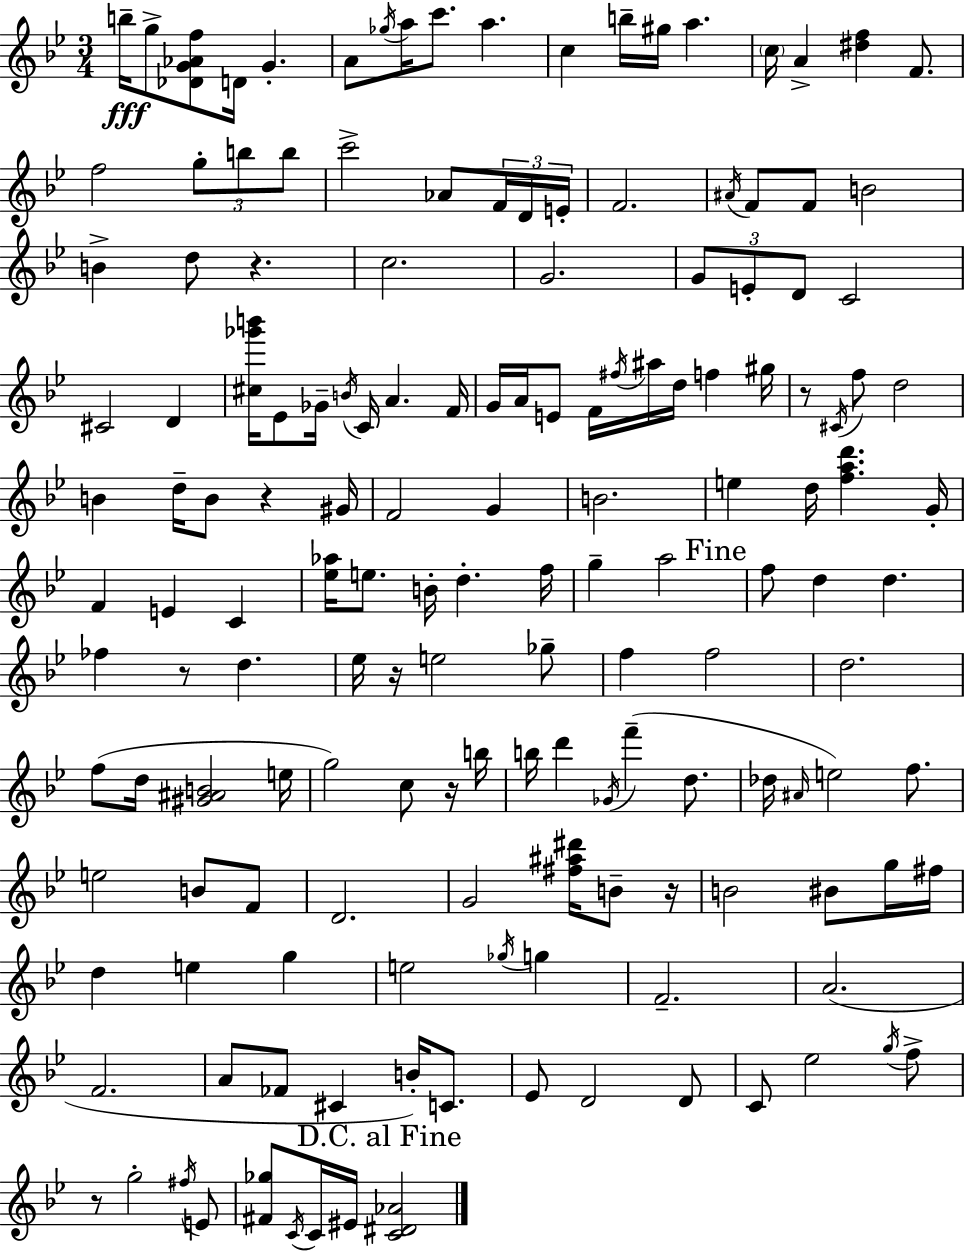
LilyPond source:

{
  \clef treble
  \numericTimeSignature
  \time 3/4
  \key bes \major
  b''16--\fff g''8-> <des' g' aes' f''>8 d'16 g'4.-. | a'8 \acciaccatura { ges''16 } a''16 c'''8. a''4. | c''4 b''16-- gis''16 a''4. | \parenthesize c''16 a'4-> <dis'' f''>4 f'8. | \break f''2 \tuplet 3/2 { g''8-. b''8 b''8 } | c'''2-> aes'8 \tuplet 3/2 { f'16 d'16 e'16-. } | f'2. | \acciaccatura { ais'16 } f'8 f'8 b'2 | \break b'4-> d''8 r4. | c''2. | g'2. | \tuplet 3/2 { g'8 e'8-. d'8 } c'2 | \break cis'2 d'4 | <cis'' ges''' b'''>16 ees'8 ges'16-- \acciaccatura { b'16 } c'16 a'4. f'16 | g'16 a'16 e'8 f'16 \acciaccatura { fis''16 } ais''16 d''16 f''4 gis''16 | r8 \acciaccatura { cis'16 } f''8 d''2 | \break b'4 d''16-- b'8 r4 gis'16 | f'2 g'4 | b'2. | e''4 d''16 <f'' a'' d'''>4. g'16-. | \break f'4 e'4 c'4 | <ees'' aes''>16 e''8. b'16-. d''4.-. f''16 | g''4-- a''2 | \once \override Score.RehearsalMark.break-visibility = #begin-of-line-invisible \once \override Score.RehearsalMark.self-alignment-X = #RIGHT \mark "Fine" f''8 d''4 d''4. | \break fes''4 r8 d''4. | ees''16 r16 e''2 ges''8-- | f''4 f''2 | d''2. | \break f''8( d''16 <gis' ais' b'>2 e''16 | g''2) c''8 r16 b''16 | b''16 d'''4 \acciaccatura { ges'16 } f'''4--( d''8. | des''16 \grace { ais'16 }) e''2 f''8. | \break e''2 b'8 f'8 | d'2. | g'2 <fis'' ais'' dis'''>16 b'8-- r16 | b'2 bis'8 g''16 fis''16 | \break d''4 e''4 g''4 | e''2 \acciaccatura { ges''16 } g''4 | f'2.-- | a'2.( | \break f'2. | a'8 fes'8 cis'4 b'16-.) c'8. | ees'8 d'2 d'8 | c'8 ees''2 \acciaccatura { g''16 } f''8-> | \break r8 g''2-. \acciaccatura { fis''16 } e'8 | <fis' ges''>8 \acciaccatura { c'16 } c'16 eis'16 <c' dis' aes'>2 | \once \override Score.RehearsalMark.break-visibility = #begin-of-line-invisible \once \override Score.RehearsalMark.self-alignment-X = #RIGHT \mark "D.C. al Fine" \bar "|."
}